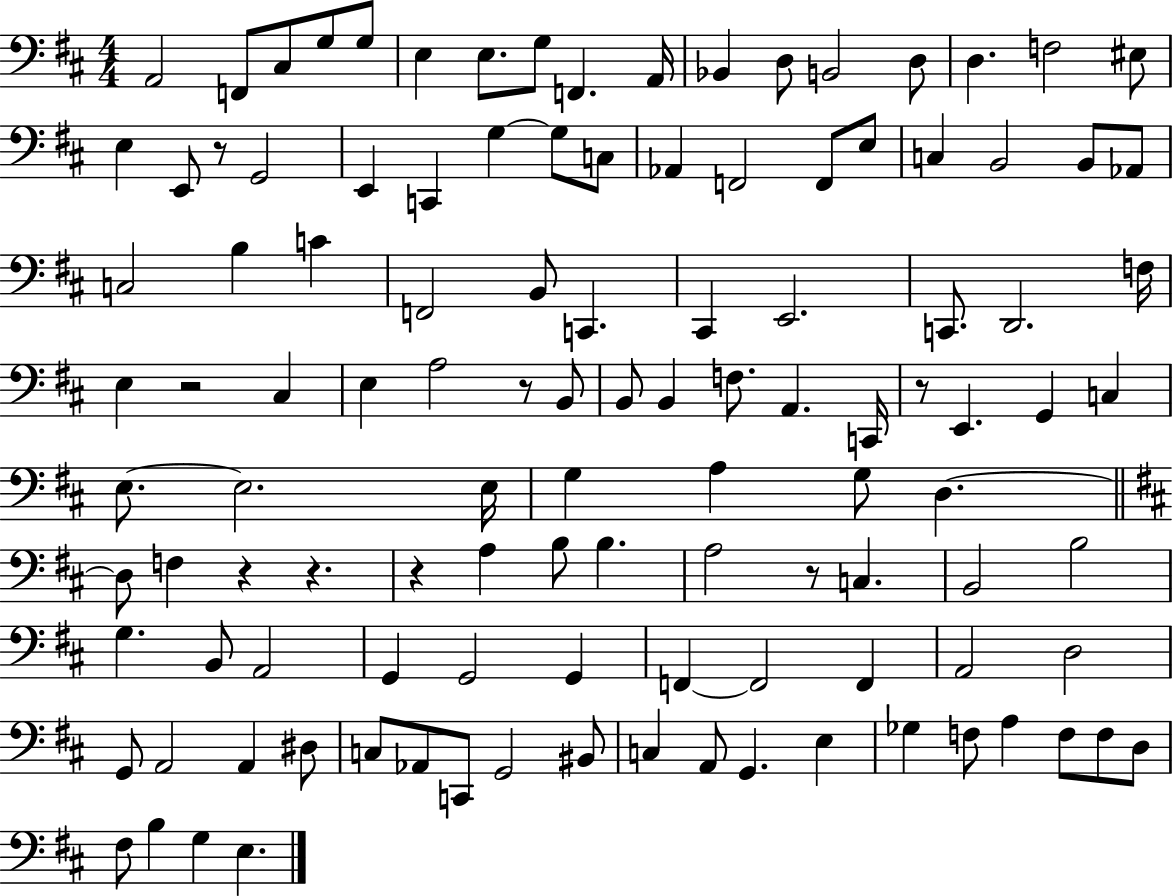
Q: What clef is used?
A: bass